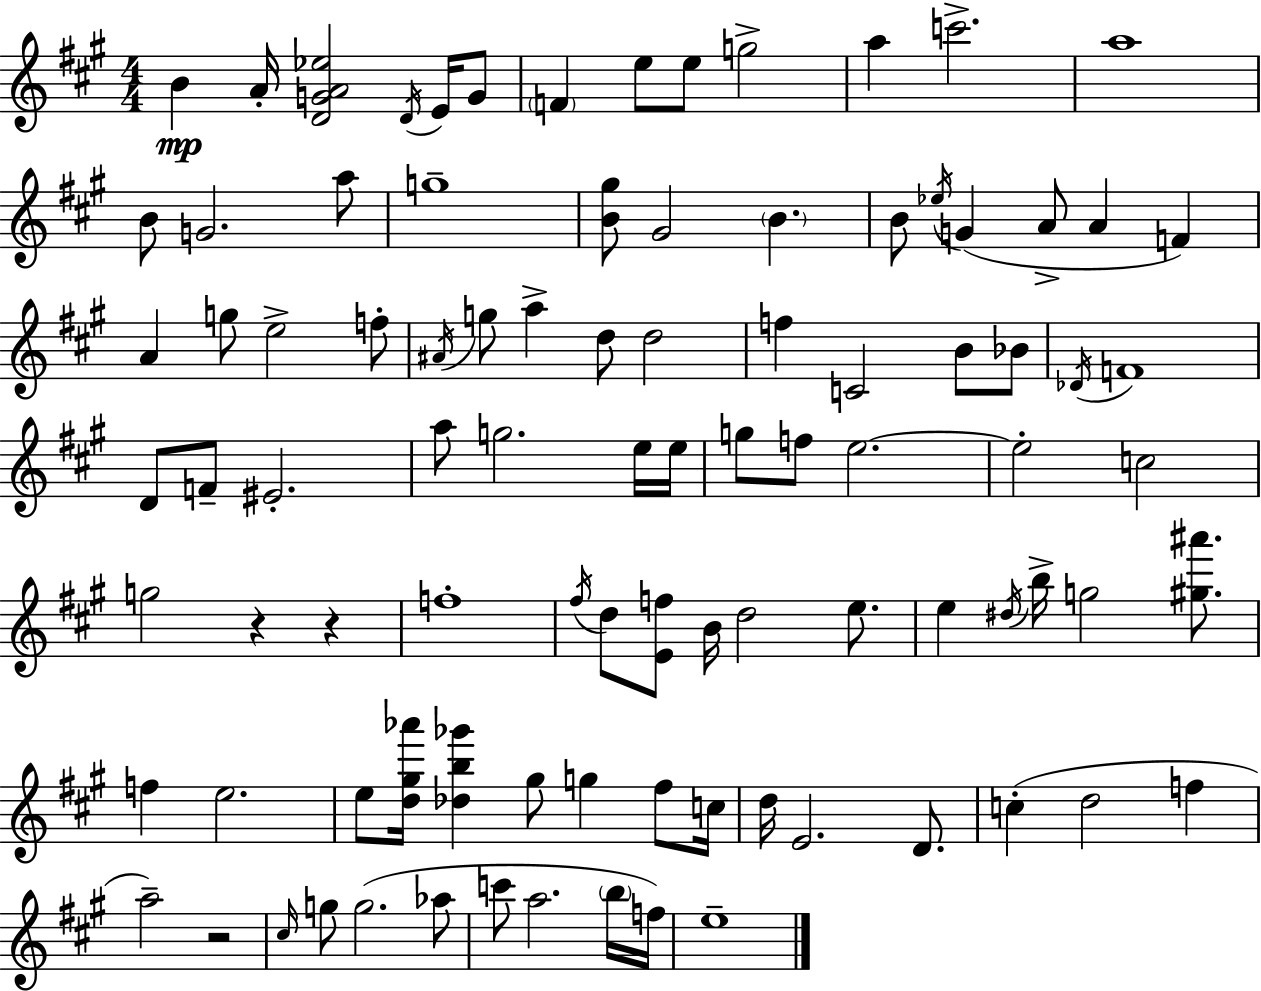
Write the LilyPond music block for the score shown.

{
  \clef treble
  \numericTimeSignature
  \time 4/4
  \key a \major
  b'4\mp a'16-. <d' g' a' ees''>2 \acciaccatura { d'16 } e'16 g'8 | \parenthesize f'4 e''8 e''8 g''2-> | a''4 c'''2.-> | a''1 | \break b'8 g'2. a''8 | g''1-- | <b' gis''>8 gis'2 \parenthesize b'4. | b'8 \acciaccatura { ees''16 } g'4( a'8-> a'4 f'4) | \break a'4 g''8 e''2-> f''8-. | \acciaccatura { ais'16 } g''8 a''4-> d''8 d''2 | f''4 c'2 b'8 bes'8 | \acciaccatura { des'16 } f'1 | \break d'8 f'8-- eis'2.-. | a''8 g''2. e''16 e''16 | g''8 f''8 e''2.~ | e''2-. c''2 | \break g''2 r4 r4 | f''1-. | \acciaccatura { fis''16 } d''8 <e' f''>8 b'16 d''2 e''8. | e''4 \acciaccatura { dis''16 } b''16-> g''2 <gis'' ais'''>8. | \break f''4 e''2. | e''8 <d'' gis'' aes'''>16 <des'' b'' ges'''>4 gis''8 g''4 fis''8 c''16 | d''16 e'2. d'8. | c''4-.( d''2 f''4 | \break a''2--) r2 | \grace { cis''16 } g''8 g''2.( aes''8 | c'''8 a''2. \parenthesize b''16 f''16) | e''1-- | \break \bar "|."
}